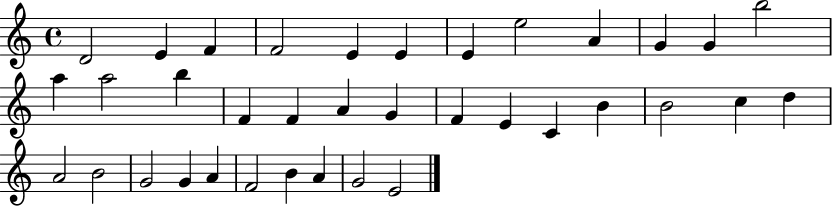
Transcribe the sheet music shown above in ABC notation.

X:1
T:
M:C
L:1/8
K:C
D4 E2 F2 | F4 E2 E2 | E2 e4 A2 | G2 G2 b4 |
a2 a4 b2 | F2 F2 A2 G2 | F2 E2 C2 B2 | B4 c2 d2 |
A4 B4 | G4 G2 A2 | F4 B2 A2 | G4 E4 |]